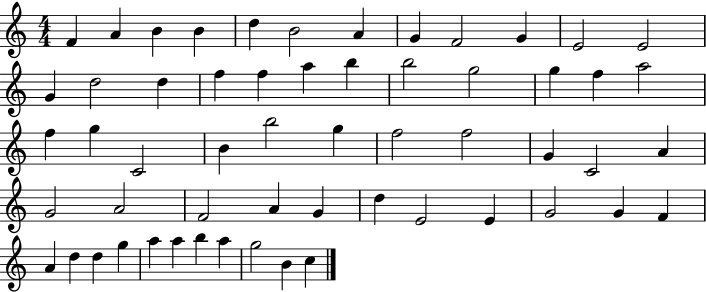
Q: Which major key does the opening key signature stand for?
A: C major